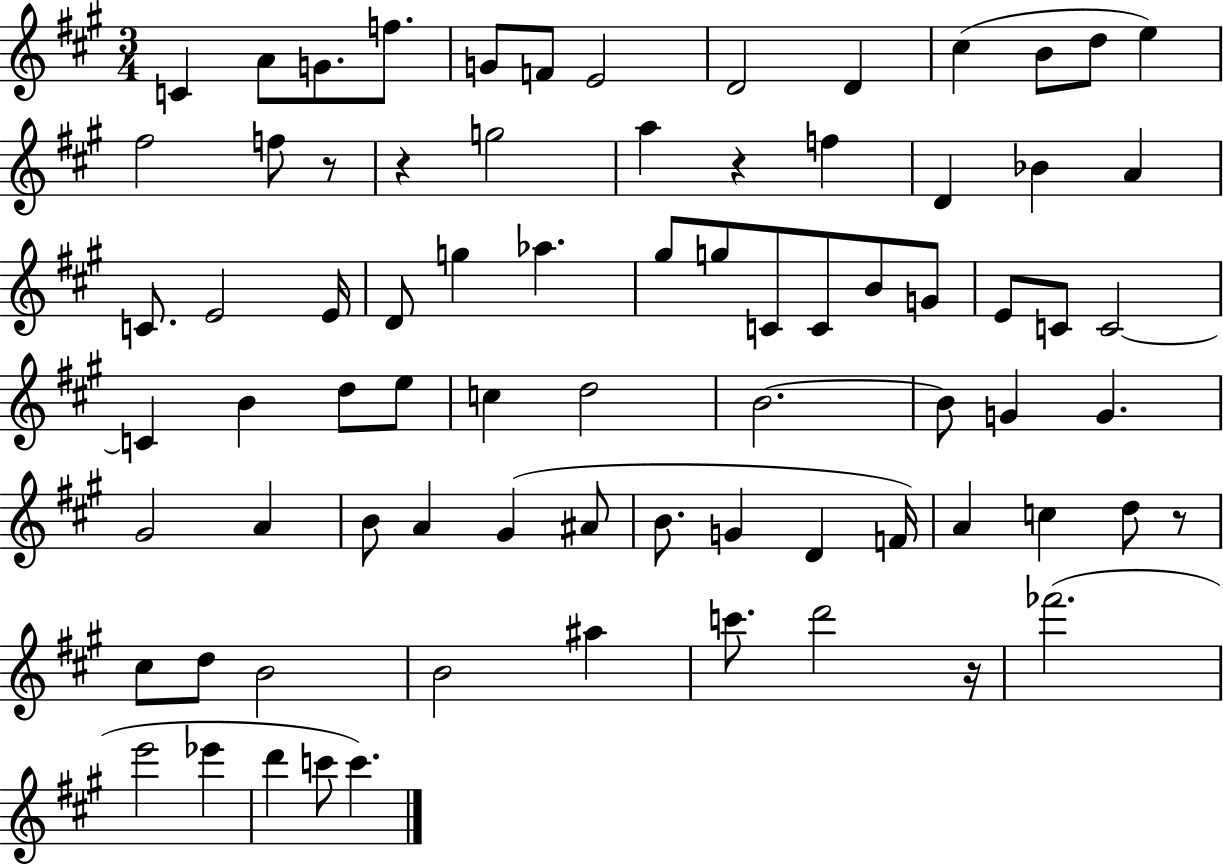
{
  \clef treble
  \numericTimeSignature
  \time 3/4
  \key a \major
  c'4 a'8 g'8. f''8. | g'8 f'8 e'2 | d'2 d'4 | cis''4( b'8 d''8 e''4) | \break fis''2 f''8 r8 | r4 g''2 | a''4 r4 f''4 | d'4 bes'4 a'4 | \break c'8. e'2 e'16 | d'8 g''4 aes''4. | gis''8 g''8 c'8 c'8 b'8 g'8 | e'8 c'8 c'2~ | \break c'4 b'4 d''8 e''8 | c''4 d''2 | b'2.~ | b'8 g'4 g'4. | \break gis'2 a'4 | b'8 a'4 gis'4( ais'8 | b'8. g'4 d'4 f'16) | a'4 c''4 d''8 r8 | \break cis''8 d''8 b'2 | b'2 ais''4 | c'''8. d'''2 r16 | fes'''2.( | \break e'''2 ees'''4 | d'''4 c'''8 c'''4.) | \bar "|."
}